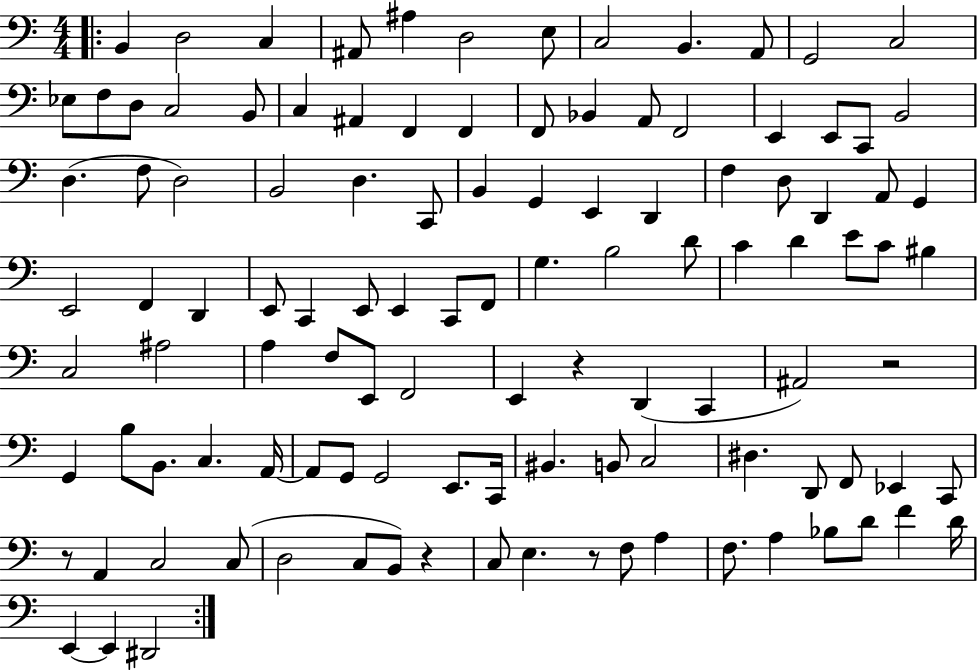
X:1
T:
M:4/4
L:1/8
K:C clef=bass
|: B,,2 D,4 C,2 | ^A,, ^A,2 D,4 E, | C,4 B,,3 A,, | G,,4 C,4 |
_E, F, D, C,4 B,, | C,2 ^A,,2 F,,2 F,,2 | F,, _B,,2 A,, F,,4 | E,,2 E,, C,, B,,4 |
(D,3 F, D,4) | B,,4 D,3 C,, | B,,2 G,,2 E,,2 D,,2 | F,2 D, D,,2 A,, G,,2 |
E,,4 F,,2 D,,2 | E,, C,,2 E,, E,,2 C,, F,, | G,3 B,4 D | C2 D2 E C ^B,2 |
C,4 ^A,4 | A,2 F, E,, F,,4 | E,,2 z2 (D,,2 C,,2 | ^A,,4) z4 |
G,,2 B, B,,3/2 C,3 A,,/2- | A,, G,, G,,4 E,,3/2 C,,/2 | ^B,,3 =B,, C,4 | ^D,3 =D,, F,, _E,,2 C,, |
z A,,2 C,4 (C, | D,4 C, B,,) z2 | C, E,3 z F, A,2 | F,3/2 A,2 _B, D F2 D/2 |
E,,2- E,,2 ^D,,4 :|